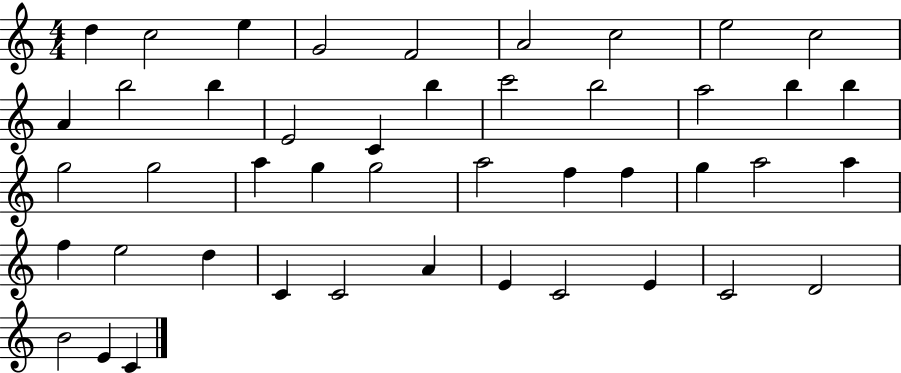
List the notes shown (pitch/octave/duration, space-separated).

D5/q C5/h E5/q G4/h F4/h A4/h C5/h E5/h C5/h A4/q B5/h B5/q E4/h C4/q B5/q C6/h B5/h A5/h B5/q B5/q G5/h G5/h A5/q G5/q G5/h A5/h F5/q F5/q G5/q A5/h A5/q F5/q E5/h D5/q C4/q C4/h A4/q E4/q C4/h E4/q C4/h D4/h B4/h E4/q C4/q